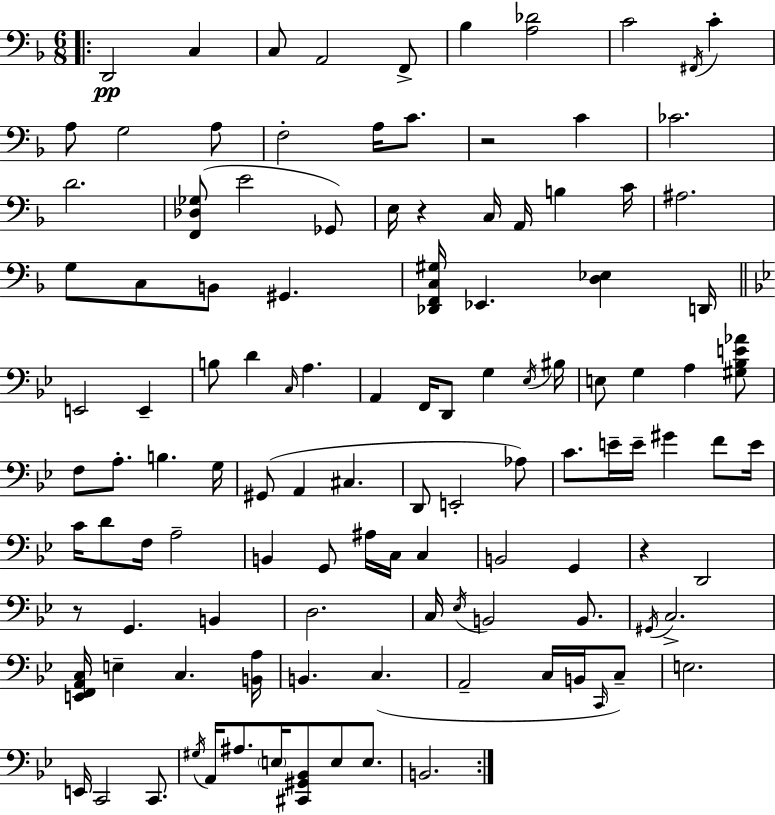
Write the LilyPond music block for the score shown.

{
  \clef bass
  \numericTimeSignature
  \time 6/8
  \key d \minor
  \repeat volta 2 { \bar ".|:" d,2\pp c4 | c8 a,2 f,8-> | bes4 <a des'>2 | c'2 \acciaccatura { fis,16 } c'4-. | \break a8 g2 a8 | f2-. a16 c'8. | r2 c'4 | ces'2. | \break d'2. | <f, des ges>8( e'2 ges,8) | e16 r4 c16 a,16 b4 c'16 | ais2. | \break g8 c8 b,8 gis,4. | <des, f, c gis>16 ees,4. <d ees>4 d,16 | \bar "||" \break \key g \minor e,2 e,4-- | b8 d'4 \grace { c16 } a4. | a,4 f,16 d,8 g4 \acciaccatura { ees16 } bis16 | e8 g4 a4 <gis bes e' aes'>8 | \break f8 a8.-. b4. g16 | gis,8( a,4 cis4. | d,8 e,2-. aes8) | c'8. e'16-- e'16-- gis'4 f'8 e'16 | \break c'16 d'8 f16 a2-- | b,4 g,8 ais16 c16 c4 | b,2 g,4 | r4 d,2 | \break r8 g,4. b,4 | d2. | c16 \acciaccatura { ees16 } b,2 b,8. | \acciaccatura { gis,16 } c2.-> | \break <e, f, a, c>16 e4-- c4. <b, a>16 | b,4. c4.( | a,2-- c16 b,16 \grace { c,16 } c8--) | e2. | \break e,16 c,2 c,8. | \acciaccatura { gis16 } a,16 ais8. \parenthesize e16 <cis, gis, bes,>8 e8 e8. | b,2. | }
}